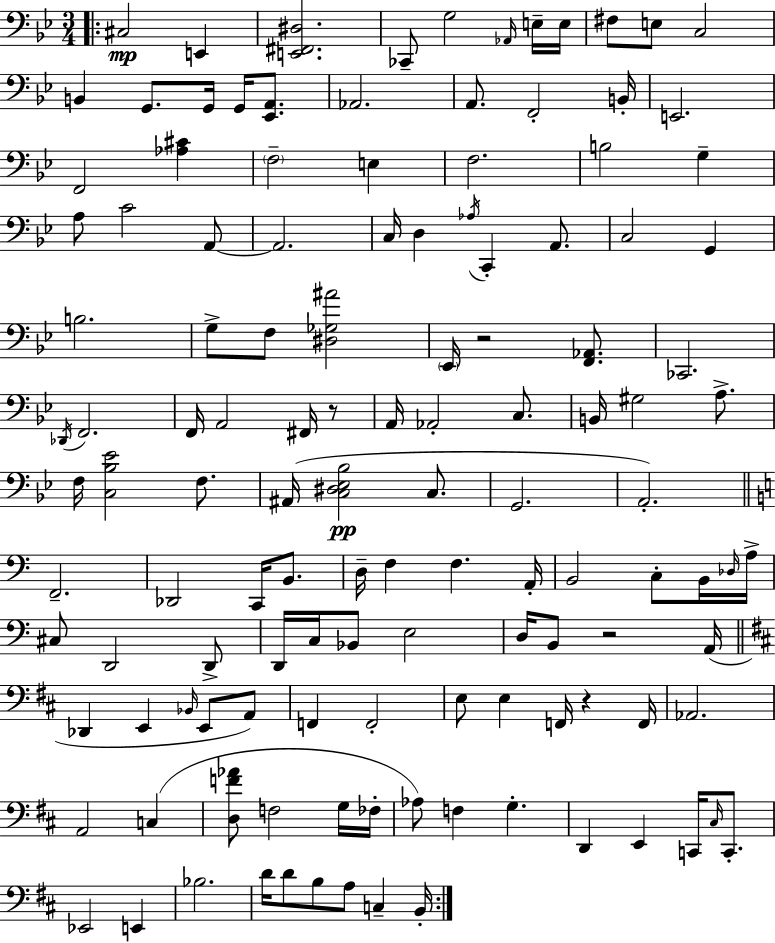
X:1
T:
M:3/4
L:1/8
K:Gm clef=bass
|: !mp!^C,4 =E,,2 | [=E,,^F,,^D,]6 | !tenuto!_C,, G,4 {_A,,/2} !tenuto!=E,/2 =E,/2 | ^F, =E, C,4 |
=B,,2 G,,3/2 G,,/2 G,,/2 [E,,A,,]3/2 | _A,,6 | A,,3/2 .F,,4 .=B,,/2 | =E,,6 |
F,,4 [_A,^C]2 | !tenuto!F,4 =E,2 | F,6 | =B,4 !tenuto!G,2 |
A, C4 A,,- | A,,6 | C,/2 D,2 {/_A,/2} .C,,2 =A,,3/2 | C,4 G,,2 |
=B,6 | !accent!G, F, [^D,_G,^A]4 | E,,/2 z4 [F,,_A,,]3/2 | _C,,6 |
{/_D,,/2} F,,6 | F,,/2 A,,4 ^F,,/2 z | A,,/2 ._A,,4 C,3/2 | =B,,/2 ^G,4 !accent!A,3/2 |
F,/2 [C,B,E]4 F,3/2 | (^A,,/2 !pp![C,^D,E,B,]4 C,3/2 | G,,6 | .A,,6) ||
K:Am clef=bass
!tenuto!F,,6 | _D,,4 C,,/2 B,,3/2 | !tenuto!D,/2 F,2 F,3 .A,,/2 | B,,4 .C, B,,/2 {_D,/2} !accent!A,/2 |
^C, D,,4 !accent!D,, | D,,/2 C,/2 _B,, E,4 | D,/2 B,, z4 (A,,/2 ||
K:Bm clef=bass
_D,,2 E,,2 {_B,,/2} E,, A,,) | =F,,2 .=F,,4 | E, E,2 =F,,/2 z2 =F,,/2 | _A,,6 |
A,,4 (=C,2 | [D,=F_A] =F,4 G,/2 ._F,/2 | _A,) =F,2 .G,3 | D,,2 E,,2 =C,,/2 {^C,/2} .=C,,3/2 |
_E,,4 =E,,2 | _B,6 | D/2 D B, A, !tenuto!=C,2 .B,,/2 :|